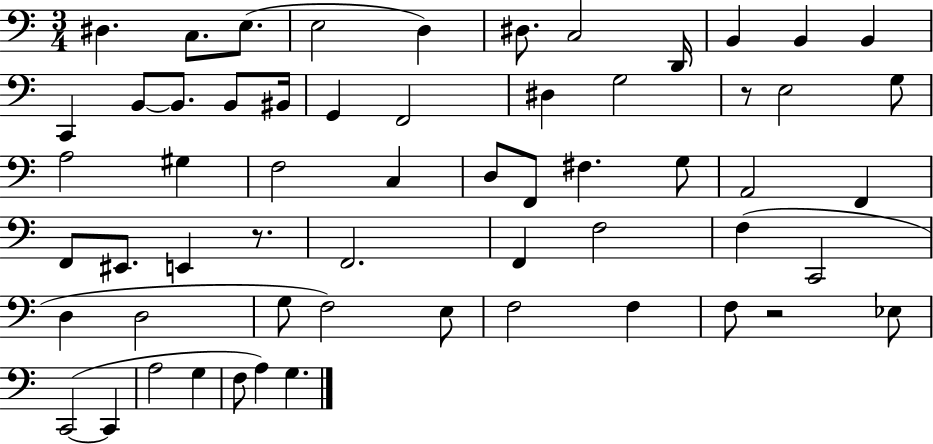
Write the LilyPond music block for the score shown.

{
  \clef bass
  \numericTimeSignature
  \time 3/4
  \key c \major
  dis4. c8. e8.( | e2 d4) | dis8. c2 d,16 | b,4 b,4 b,4 | \break c,4 b,8~ b,8. b,8 bis,16 | g,4 f,2 | dis4 g2 | r8 e2 g8 | \break a2 gis4 | f2 c4 | d8 f,8 fis4. g8 | a,2 f,4 | \break f,8 eis,8. e,4 r8. | f,2. | f,4 f2 | f4( c,2 | \break d4 d2 | g8 f2) e8 | f2 f4 | f8 r2 ees8 | \break c,2~( c,4 | a2 g4 | f8 a4) g4. | \bar "|."
}